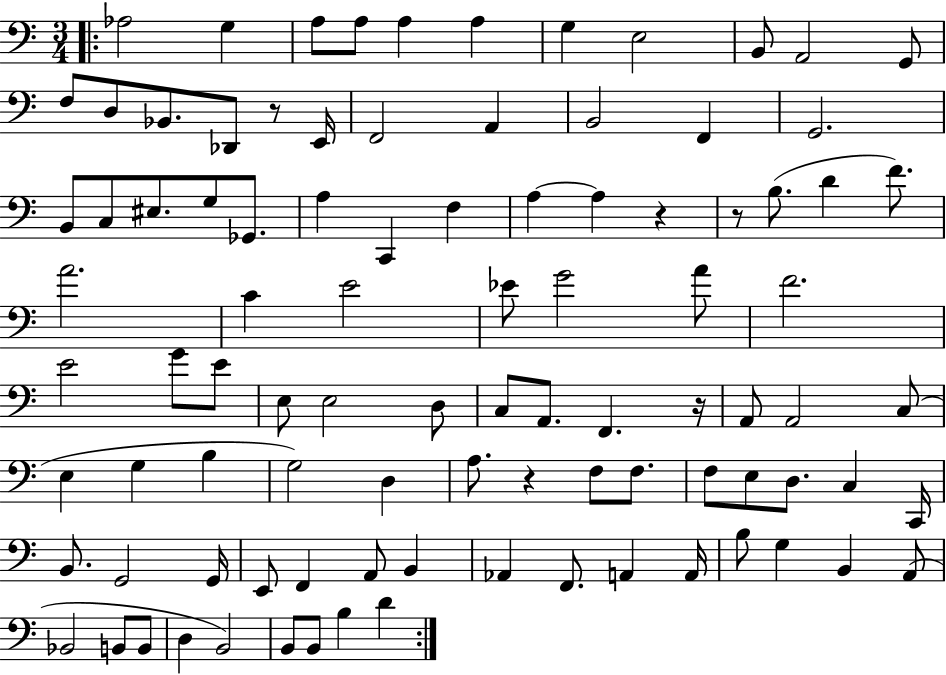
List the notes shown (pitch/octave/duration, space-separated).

Ab3/h G3/q A3/e A3/e A3/q A3/q G3/q E3/h B2/e A2/h G2/e F3/e D3/e Bb2/e. Db2/e R/e E2/s F2/h A2/q B2/h F2/q G2/h. B2/e C3/e E#3/e. G3/e Gb2/e. A3/q C2/q F3/q A3/q A3/q R/q R/e B3/e. D4/q F4/e. A4/h. C4/q E4/h Eb4/e G4/h A4/e F4/h. E4/h G4/e E4/e E3/e E3/h D3/e C3/e A2/e. F2/q. R/s A2/e A2/h C3/e E3/q G3/q B3/q G3/h D3/q A3/e. R/q F3/e F3/e. F3/e E3/e D3/e. C3/q C2/s B2/e. G2/h G2/s E2/e F2/q A2/e B2/q Ab2/q F2/e. A2/q A2/s B3/e G3/q B2/q A2/e Bb2/h B2/e B2/e D3/q B2/h B2/e B2/e B3/q D4/q